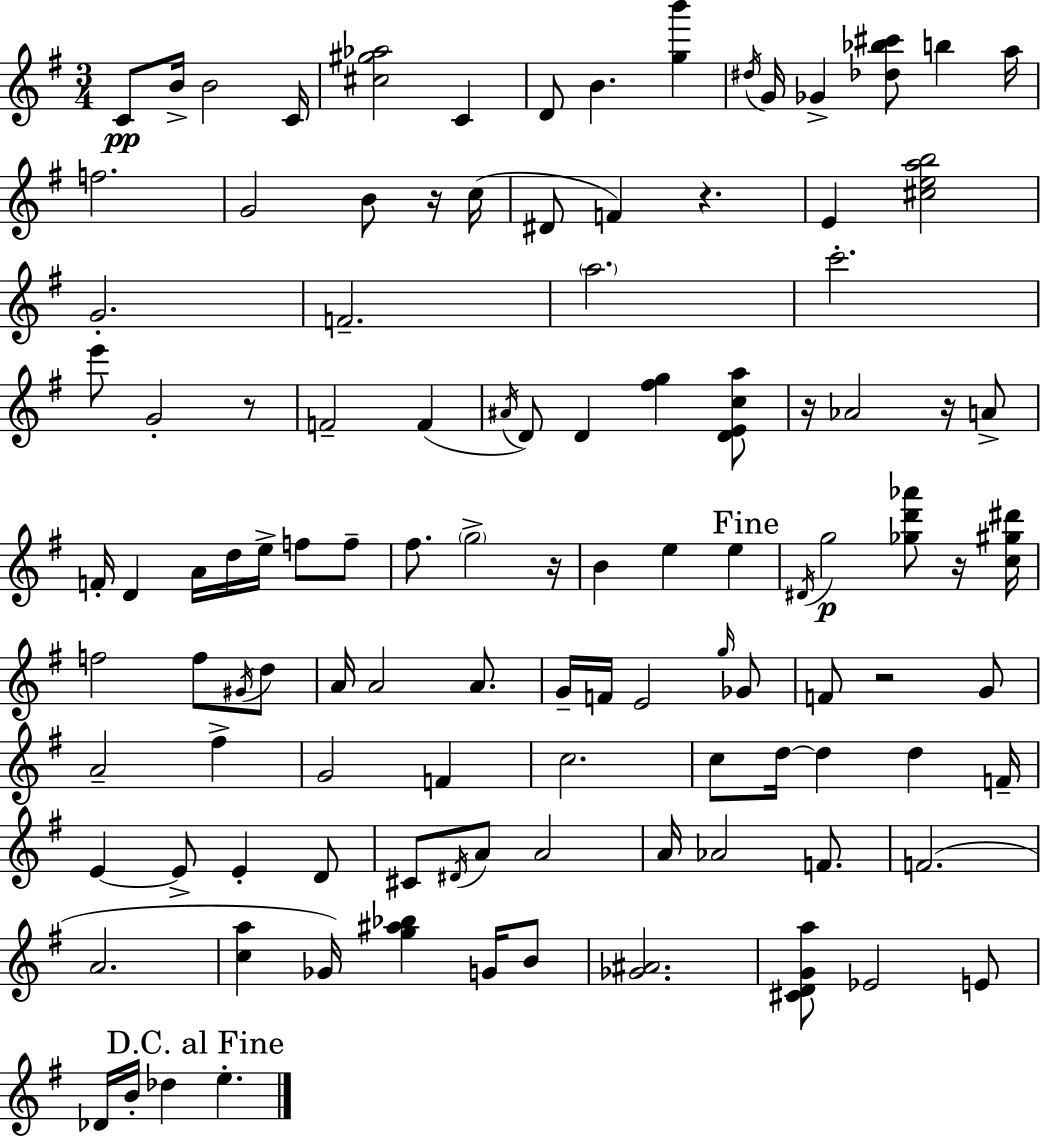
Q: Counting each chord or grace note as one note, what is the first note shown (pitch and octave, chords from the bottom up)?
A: C4